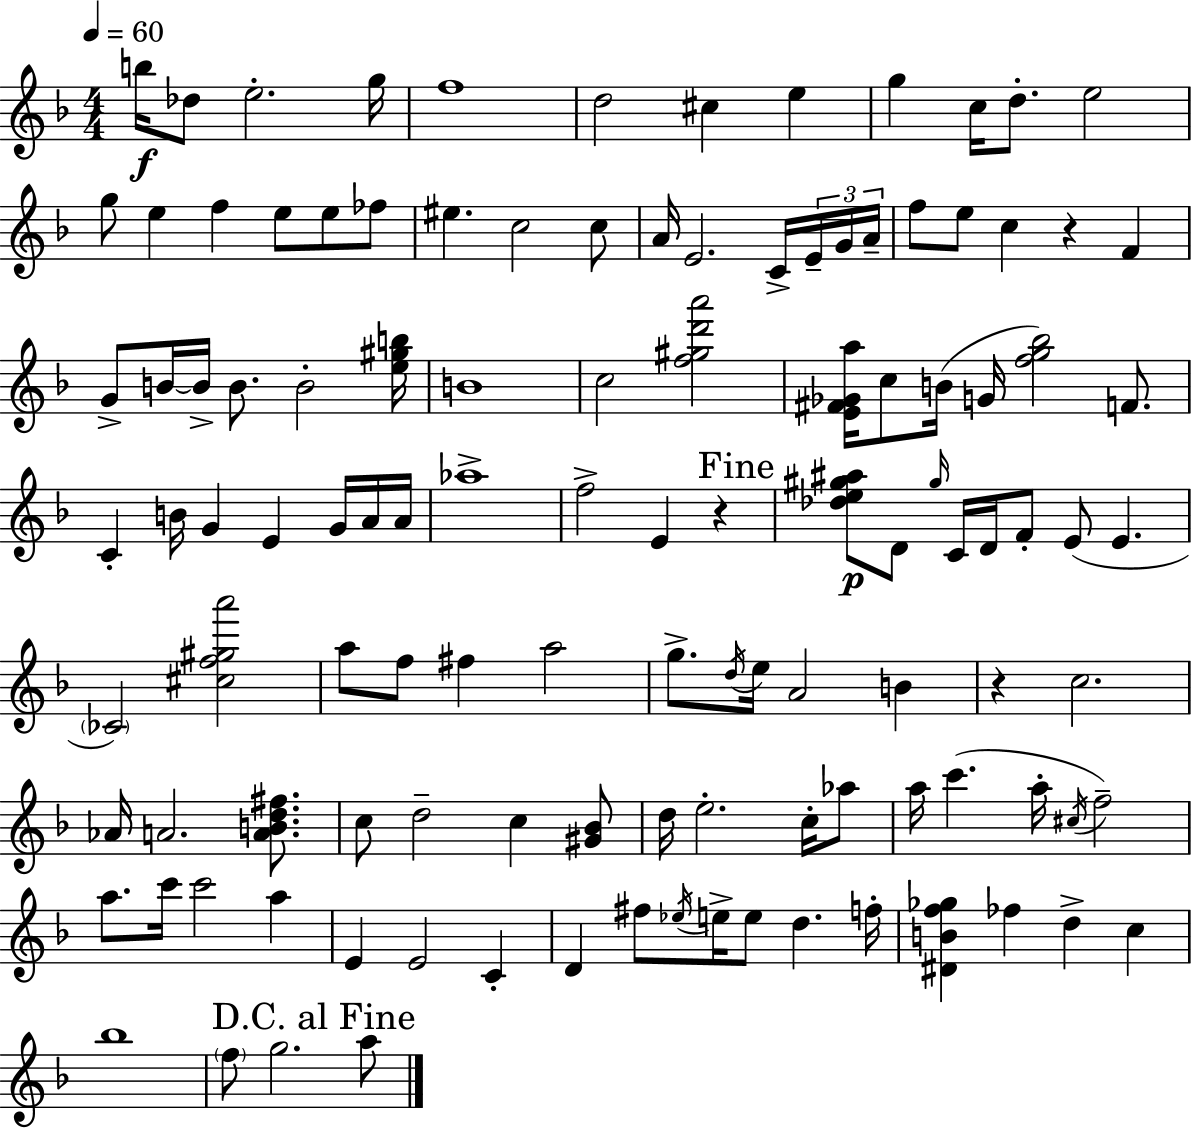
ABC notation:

X:1
T:
M:4/4
L:1/8
Q:1/4=60
K:Dm
!f!=b/2 _d .e6 g/2 | f8 | d4 ^c2 e2 | g2 c/2 .d3/2 e4 |
g e2 f2 e e _f | ^e3 c4 c | A/2 E6 !accent!C/2 (3!tenuto!E/2 G/2 !tenuto!A/2 | f e c2 z2 F2 |
!accent!G =B/2- !accent!=B/2 =B3/2 .=B4 [e^g=b]/2 | =B8 | c4 [f^gd'a']4 | [E^F_Ga]/2 c (=B/2 =G/2 [=f=g_b]4) =F3/2 |
.C2 =B/2 G2 E2 G/2 A/2 A/2 | !accent!_a8 | !accent!f4 E2 z2 "^Fine"| !p![_de^g^a] =D {^g/2} C/2 =D/2 .F (E E3 |
_C4) [^cf^ga']4 | a f ^f2 a4 | !accent!g3/2 {/d/2} e/2 A4 =B2 | z2 c6 |
_A/2 =A6 [=A=Bd^f]3/2 | c !tenuto!d4 c2 [^GB] | d/2 .e6 .c/2 _a | a/2 (c'3 .a/2 {/^c/2} !tenuto!f4) |
a3/2 c'/2 c'4 a2 | E2 E4 .C2 | D2 ^f {/_e/2} !accent!=e/2 =e d3 .=f/2 | [^D=Bf_g]2 _f2 !accent!=d2 c2 |
b8 | f g6 a "^D.C. al Fine"|]